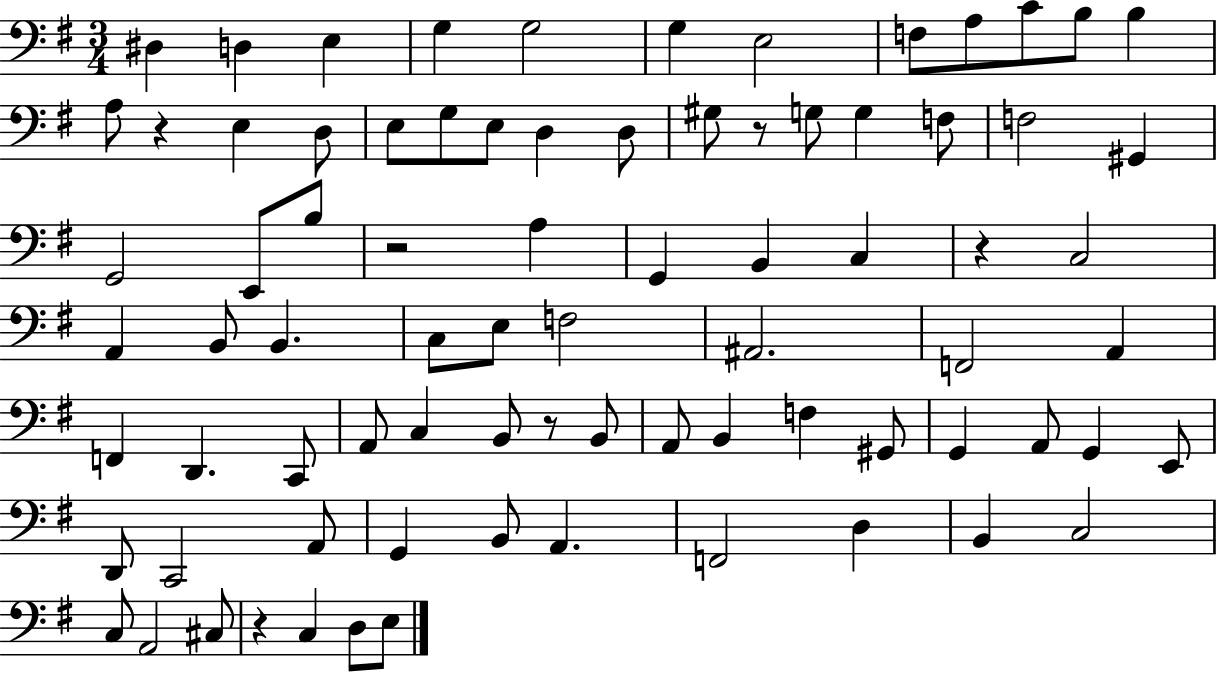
{
  \clef bass
  \numericTimeSignature
  \time 3/4
  \key g \major
  dis4 d4 e4 | g4 g2 | g4 e2 | f8 a8 c'8 b8 b4 | \break a8 r4 e4 d8 | e8 g8 e8 d4 d8 | gis8 r8 g8 g4 f8 | f2 gis,4 | \break g,2 e,8 b8 | r2 a4 | g,4 b,4 c4 | r4 c2 | \break a,4 b,8 b,4. | c8 e8 f2 | ais,2. | f,2 a,4 | \break f,4 d,4. c,8 | a,8 c4 b,8 r8 b,8 | a,8 b,4 f4 gis,8 | g,4 a,8 g,4 e,8 | \break d,8 c,2 a,8 | g,4 b,8 a,4. | f,2 d4 | b,4 c2 | \break c8 a,2 cis8 | r4 c4 d8 e8 | \bar "|."
}